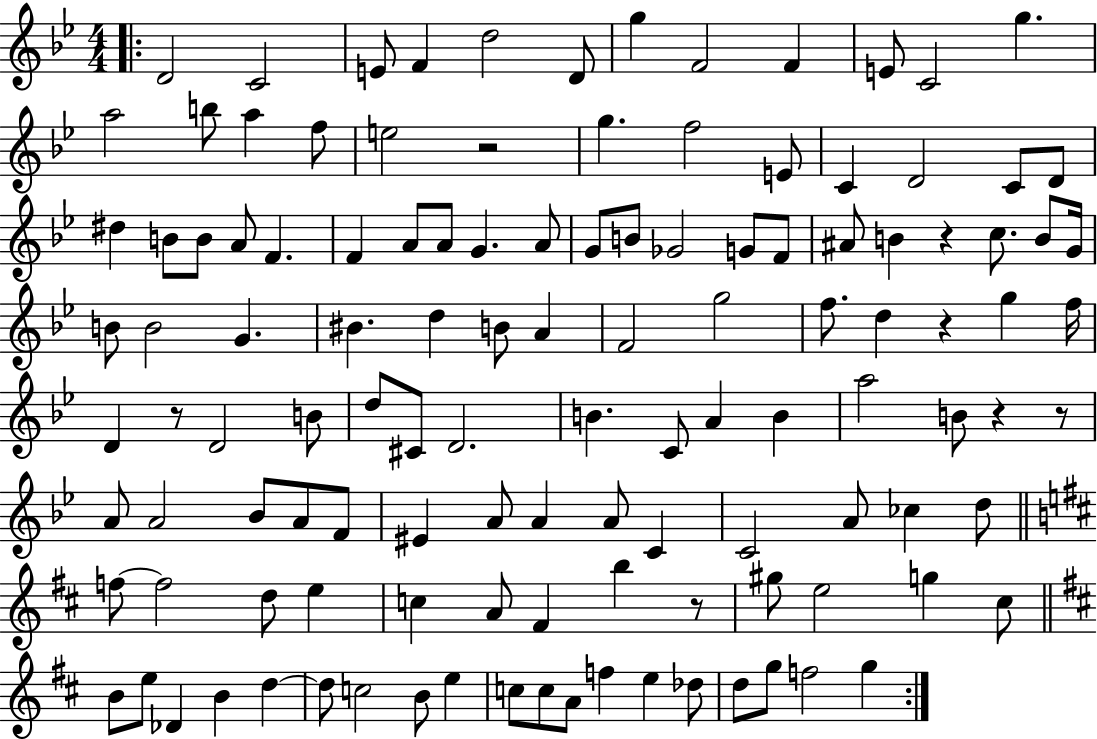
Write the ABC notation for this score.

X:1
T:
M:4/4
L:1/8
K:Bb
|: D4 C4 | =E F2 d4 D | g2 F4 F2 | =E C4 g3 |
a4 =b a2 f | =e4 z4 | g3 f4 =E | C2 D4 C D |
^d2 =B =B A F3 | F2 A A G3 A | G =B _G4 =G F | ^A =B2 z2 c3/2 =B G/2 |
=B =B4 G3 | ^B3 d2 =B A2 | F4 g4 | f3/2 d2 z2 g2 f/2 |
D2 z D4 =B | d ^C D6 | =B3 C A2 =B2 | a4 =B z2 z |
A A4 B A F | ^E2 A A2 A C2 | C4 A _c2 d ||
K:Bm
=f- =f4 d e2 | =c2 A F2 b2 z | ^g e4 =g2 c ||
K:Bm
B e _D2 B2 =d2- | d =c4 B e2 | =c =c A =f2 e2 _d | d g =f4 g2 :|